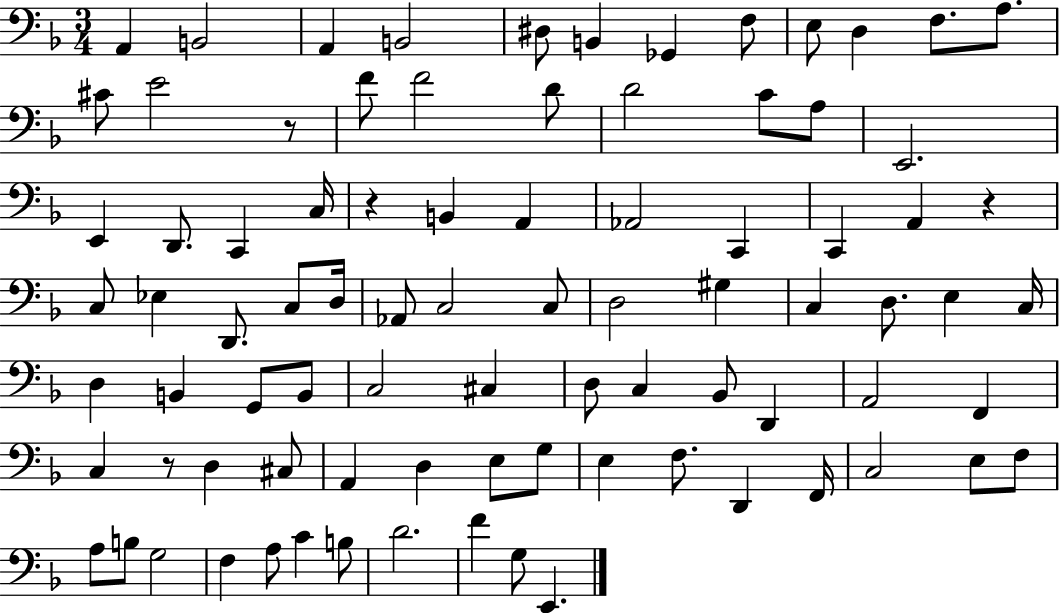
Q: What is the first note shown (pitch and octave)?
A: A2